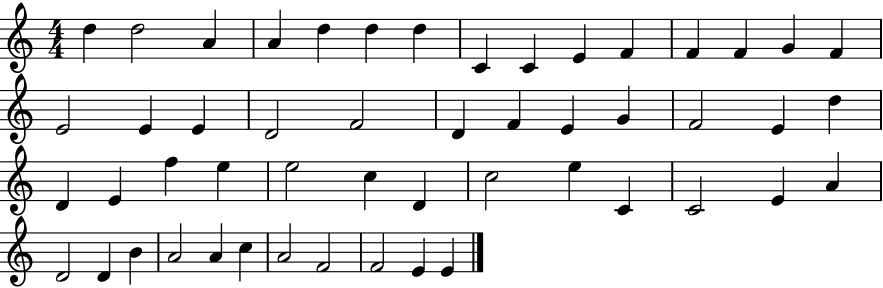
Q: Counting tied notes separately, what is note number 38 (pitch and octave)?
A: C4